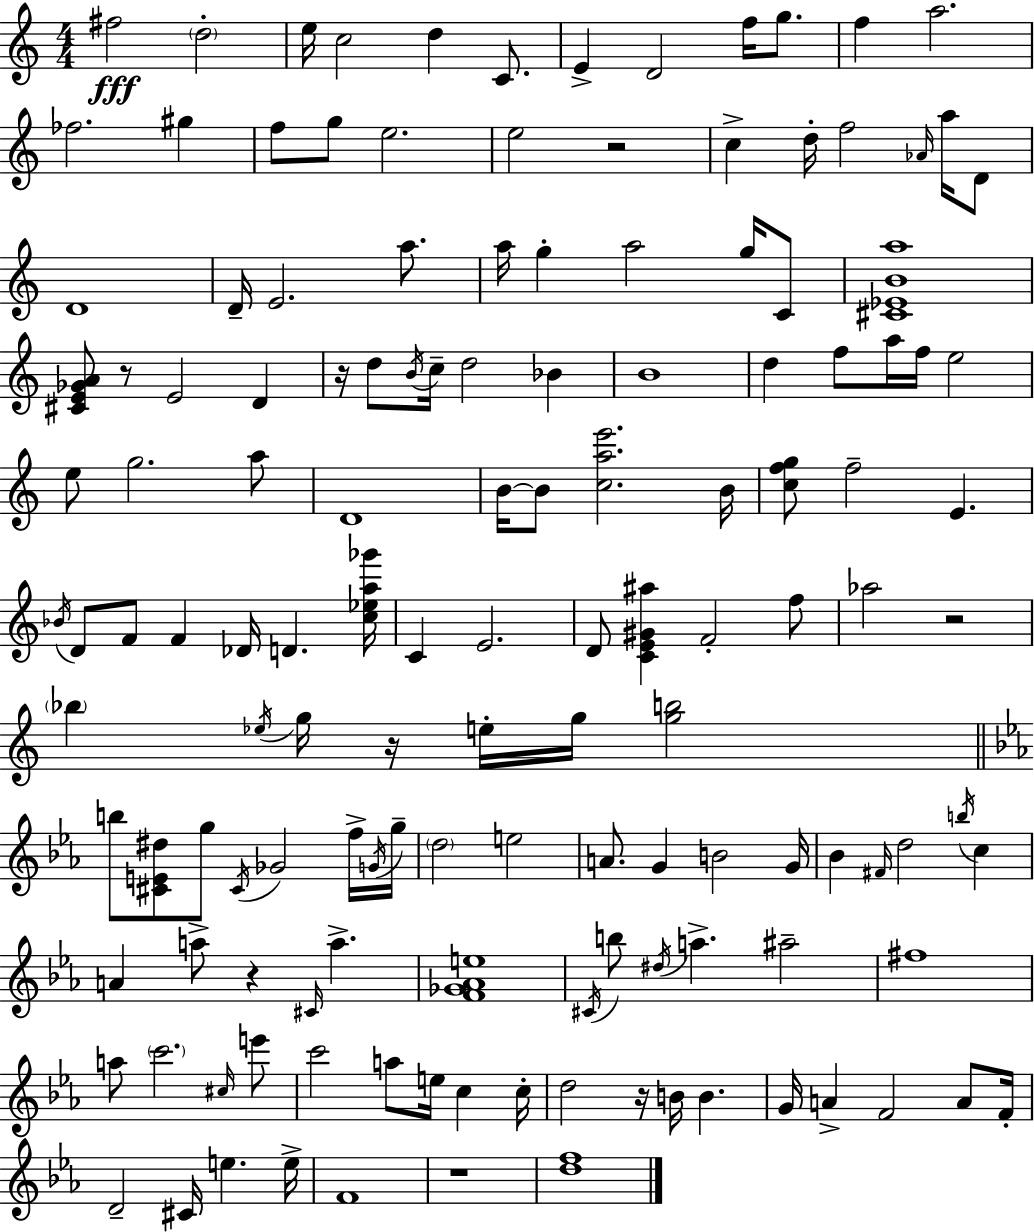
F#5/h D5/h E5/s C5/h D5/q C4/e. E4/q D4/h F5/s G5/e. F5/q A5/h. Fb5/h. G#5/q F5/e G5/e E5/h. E5/h R/h C5/q D5/s F5/h {Ab4/s} A5/s D4/e D4/w D4/s E4/h. A5/e. A5/s G5/q A5/h G5/s C4/e [C#4,Eb4,B4,A5]/w [C#4,E4,Gb4,A4]/e R/e E4/h D4/q R/s D5/e {B4/s} C5/s D5/h Bb4/q B4/w D5/q F5/e A5/s F5/s E5/h E5/e G5/h. A5/e D4/w B4/s B4/e [C5,A5,E6]/h. B4/s [C5,F5,G5]/e F5/h E4/q. {Bb4/s} D4/e F4/e F4/q Db4/s D4/q. [C5,Eb5,A5,Gb6]/s C4/q E4/h. D4/e [C4,E4,G#4,A#5]/q F4/h F5/e Ab5/h R/h Bb5/q {Eb5/s} G5/s R/s E5/s G5/s [G5,B5]/h B5/e [C#4,E4,D#5]/e G5/e {C#4/s} Gb4/h F5/s {G4/s} G5/s D5/h E5/h A4/e. G4/q B4/h G4/s Bb4/q {F#4/s} D5/h {B5/s} C5/q A4/q A5/e R/q {C#4/s} A5/q. [F4,Gb4,Ab4,E5]/w {C#4/s} B5/e {D#5/s} A5/q. A#5/h F#5/w A5/e C6/h. {C#5/s} E6/e C6/h A5/e E5/s C5/q C5/s D5/h R/s B4/s B4/q. G4/s A4/q F4/h A4/e F4/s D4/h C#4/s E5/q. E5/s F4/w R/w [D5,F5]/w